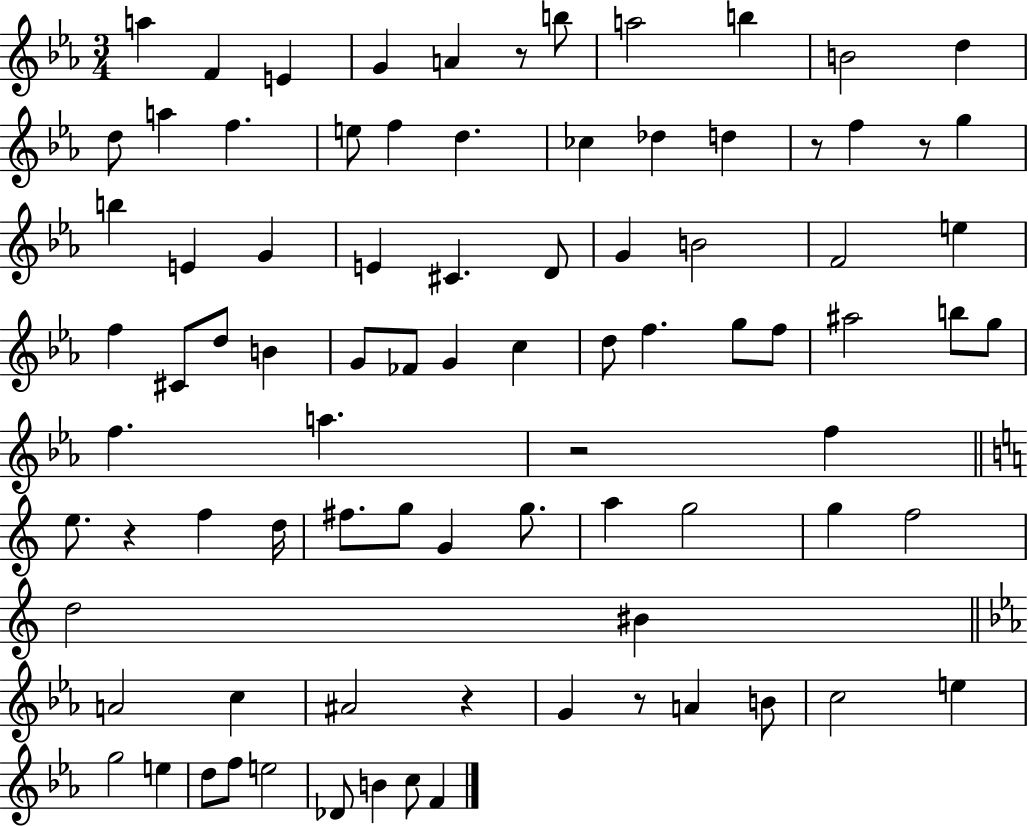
A5/q F4/q E4/q G4/q A4/q R/e B5/e A5/h B5/q B4/h D5/q D5/e A5/q F5/q. E5/e F5/q D5/q. Cb5/q Db5/q D5/q R/e F5/q R/e G5/q B5/q E4/q G4/q E4/q C#4/q. D4/e G4/q B4/h F4/h E5/q F5/q C#4/e D5/e B4/q G4/e Fb4/e G4/q C5/q D5/e F5/q. G5/e F5/e A#5/h B5/e G5/e F5/q. A5/q. R/h F5/q E5/e. R/q F5/q D5/s F#5/e. G5/e G4/q G5/e. A5/q G5/h G5/q F5/h D5/h B#4/q A4/h C5/q A#4/h R/q G4/q R/e A4/q B4/e C5/h E5/q G5/h E5/q D5/e F5/e E5/h Db4/e B4/q C5/e F4/q